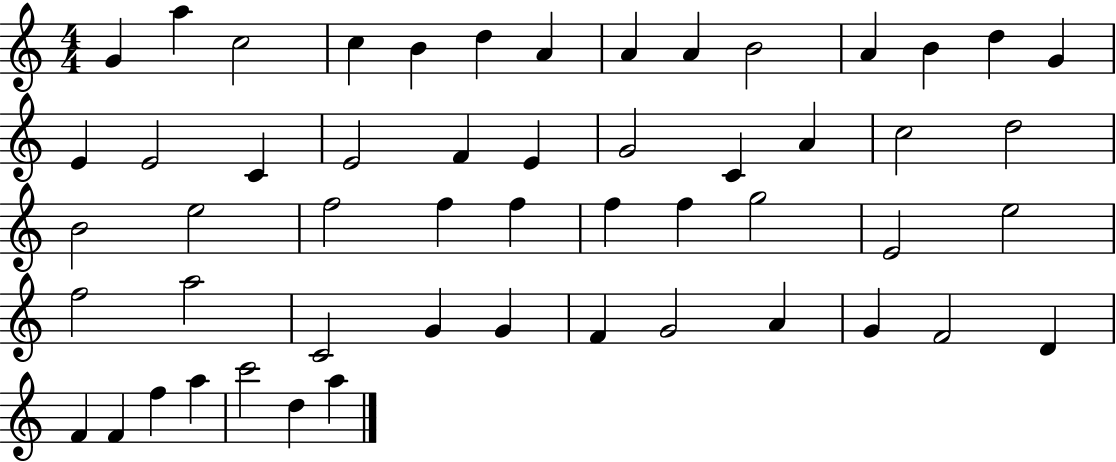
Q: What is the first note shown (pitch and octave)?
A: G4